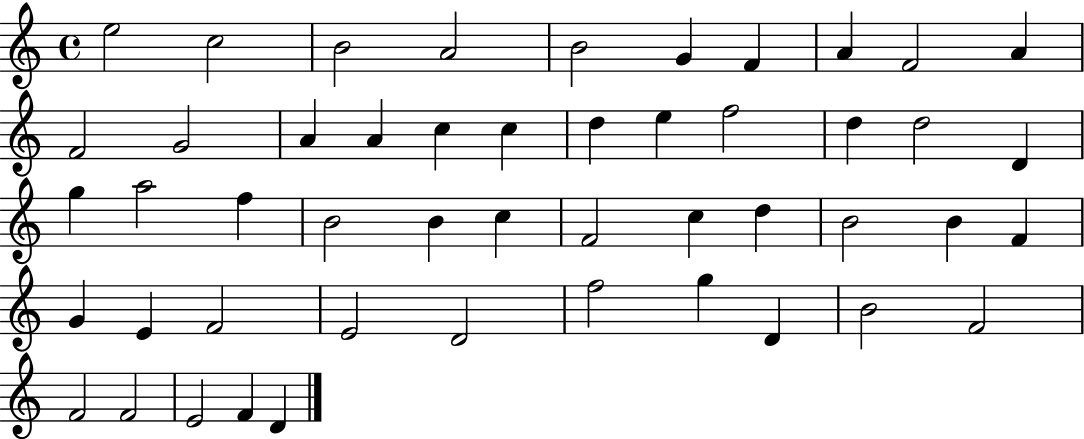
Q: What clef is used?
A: treble